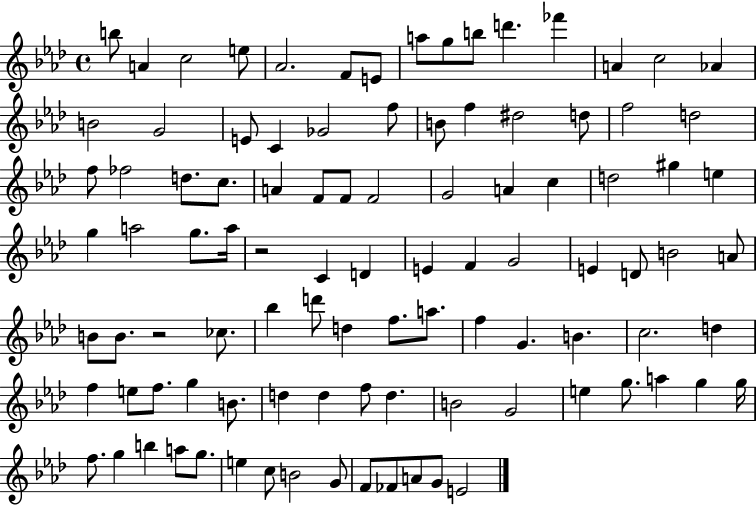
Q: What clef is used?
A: treble